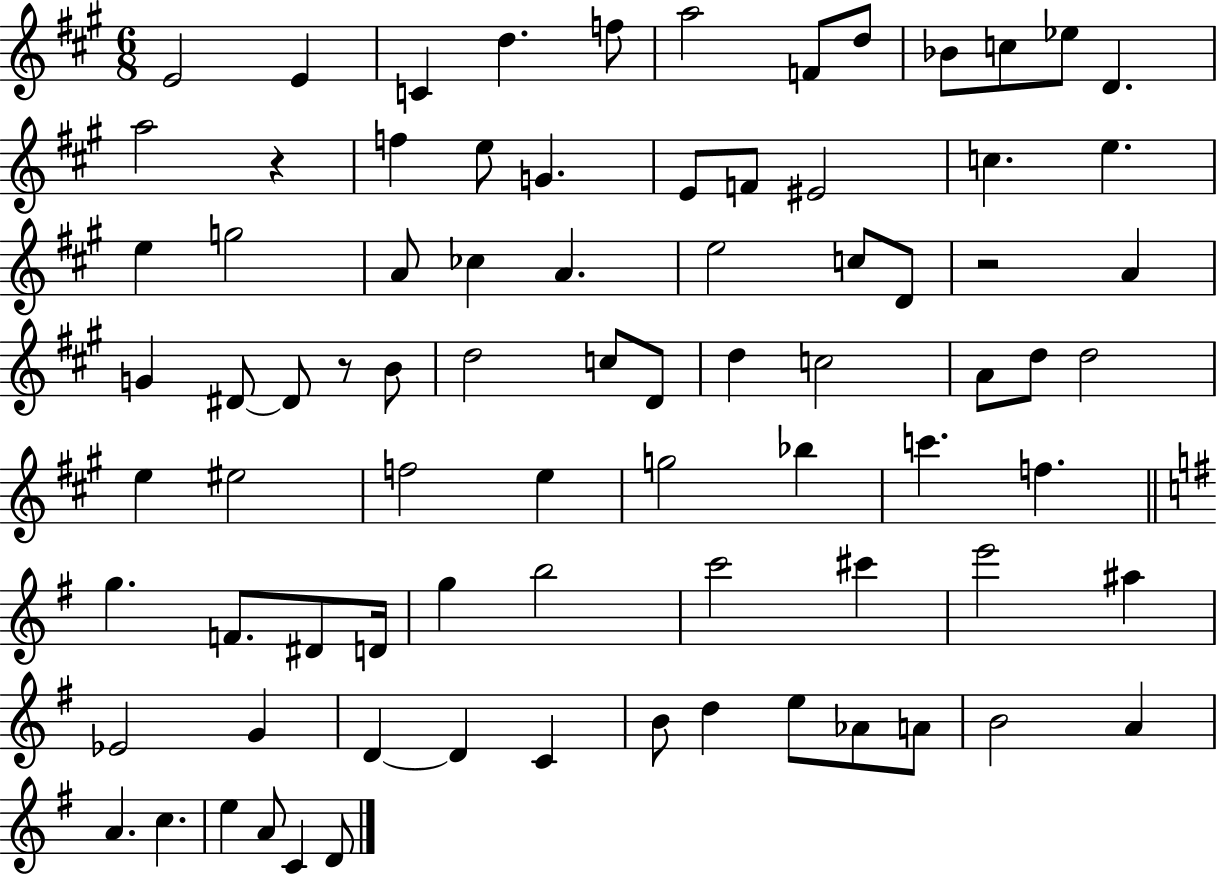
E4/h E4/q C4/q D5/q. F5/e A5/h F4/e D5/e Bb4/e C5/e Eb5/e D4/q. A5/h R/q F5/q E5/e G4/q. E4/e F4/e E#4/h C5/q. E5/q. E5/q G5/h A4/e Cb5/q A4/q. E5/h C5/e D4/e R/h A4/q G4/q D#4/e D#4/e R/e B4/e D5/h C5/e D4/e D5/q C5/h A4/e D5/e D5/h E5/q E#5/h F5/h E5/q G5/h Bb5/q C6/q. F5/q. G5/q. F4/e. D#4/e D4/s G5/q B5/h C6/h C#6/q E6/h A#5/q Eb4/h G4/q D4/q D4/q C4/q B4/e D5/q E5/e Ab4/e A4/e B4/h A4/q A4/q. C5/q. E5/q A4/e C4/q D4/e